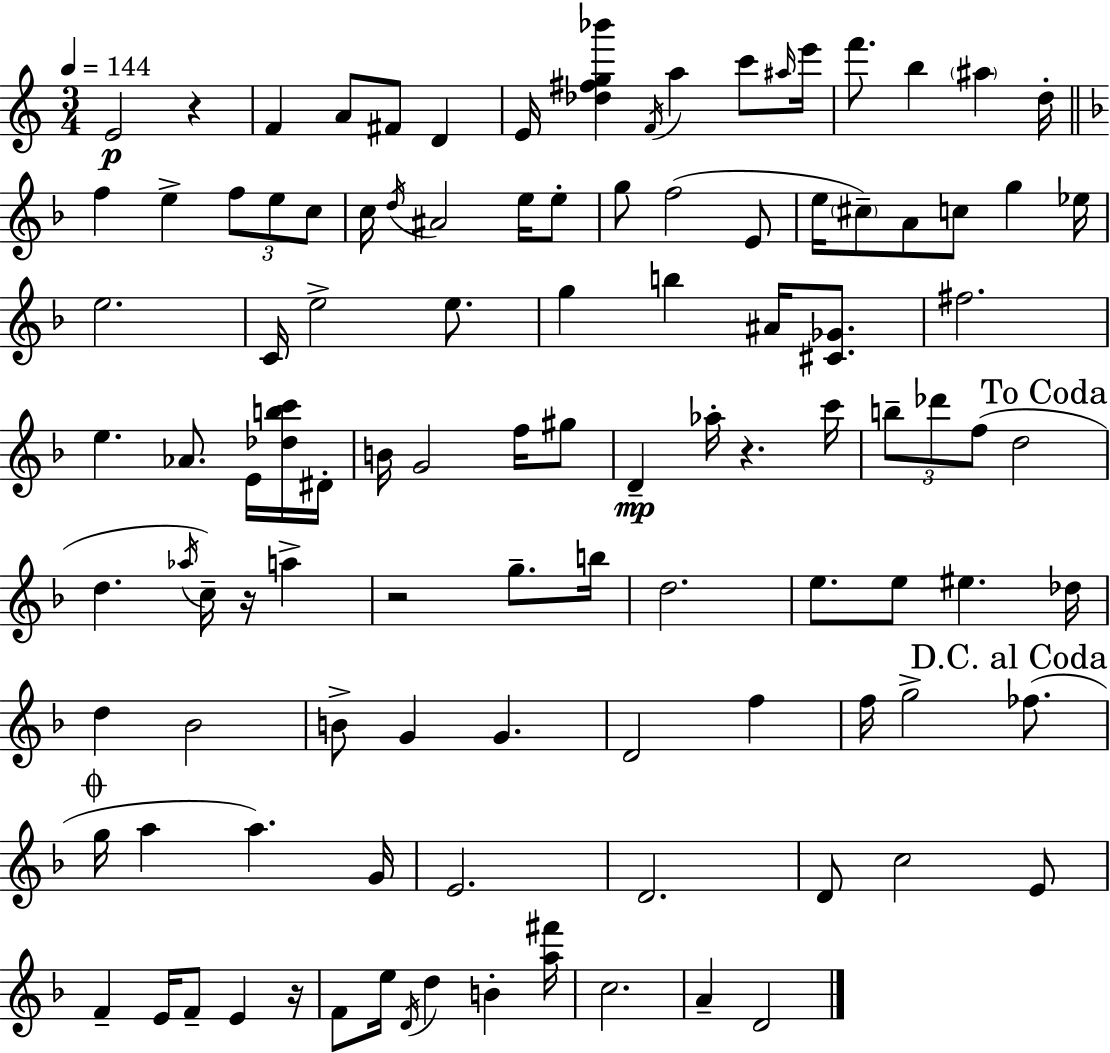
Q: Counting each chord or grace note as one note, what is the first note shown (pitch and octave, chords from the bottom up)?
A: E4